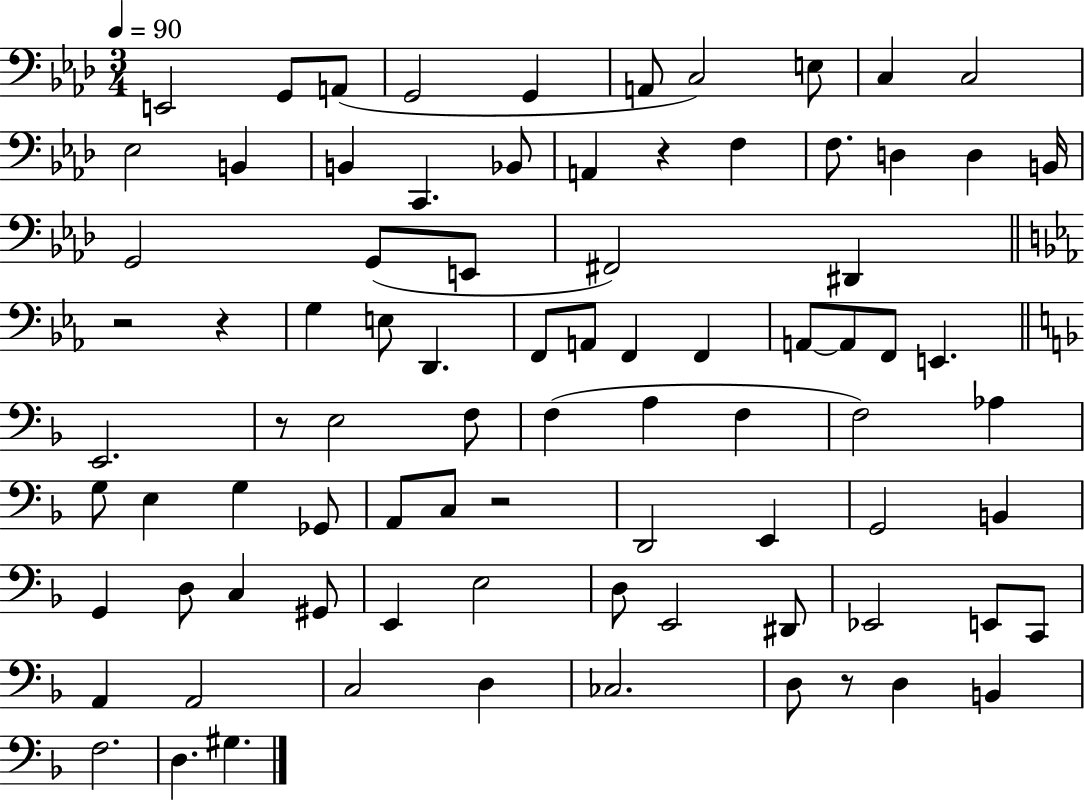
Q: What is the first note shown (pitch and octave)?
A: E2